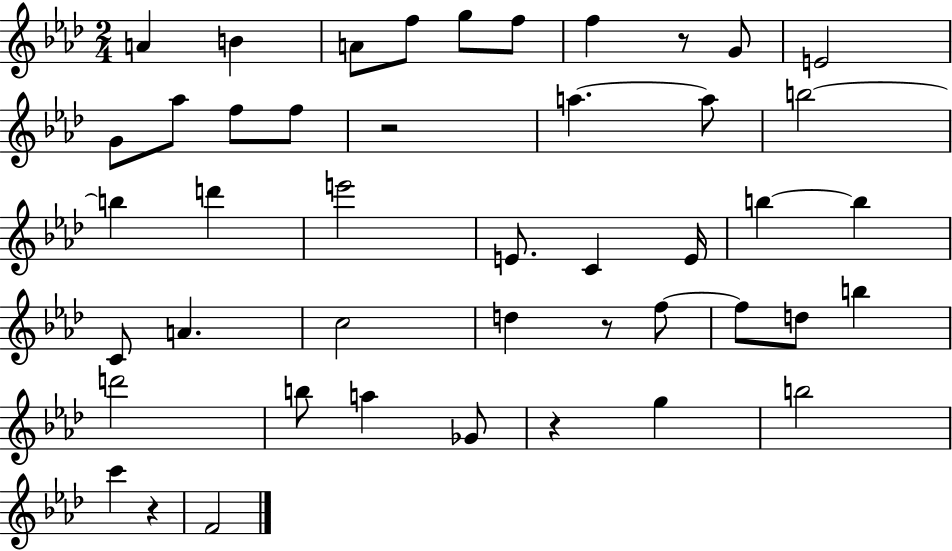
X:1
T:
M:2/4
L:1/8
K:Ab
=A2 =B2 | =A f g f | f2 z G | =E4 |
G a f f | z4 | =a3- =a | =b4- |
=b2 =d'2 | =e'4 | =E3/2 C2 =E/2 | =b2- =b2 |
C =A3 | c4 | =d2 z f- | f =d =b2 |
=d'4 | =b =a2 _G | z2 g2 | =b4 |
c'2 z2 | F4 |]